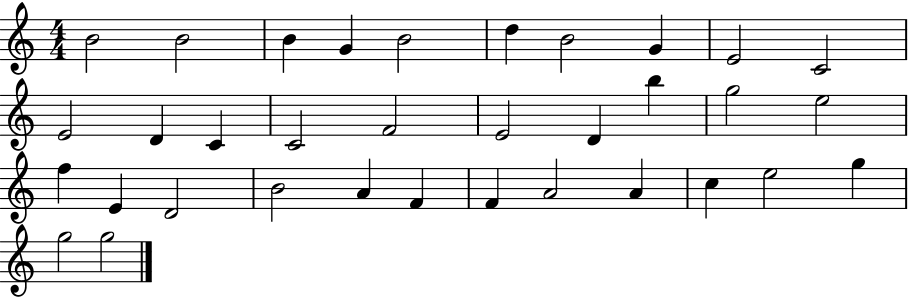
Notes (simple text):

B4/h B4/h B4/q G4/q B4/h D5/q B4/h G4/q E4/h C4/h E4/h D4/q C4/q C4/h F4/h E4/h D4/q B5/q G5/h E5/h F5/q E4/q D4/h B4/h A4/q F4/q F4/q A4/h A4/q C5/q E5/h G5/q G5/h G5/h